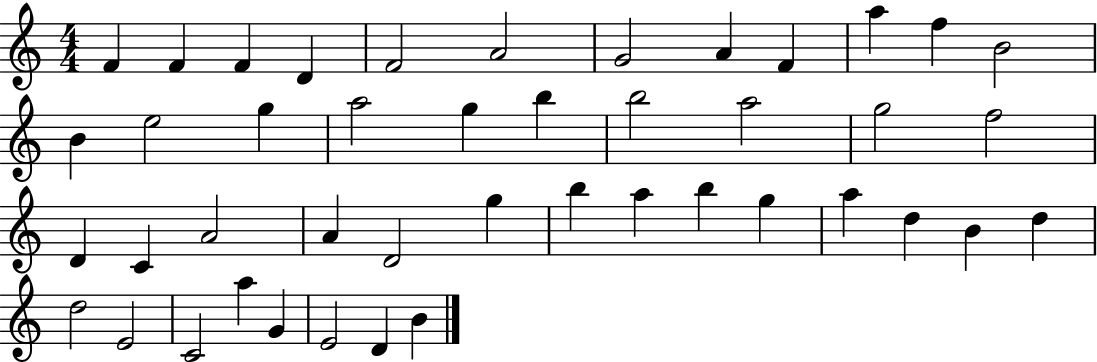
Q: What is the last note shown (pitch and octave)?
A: B4